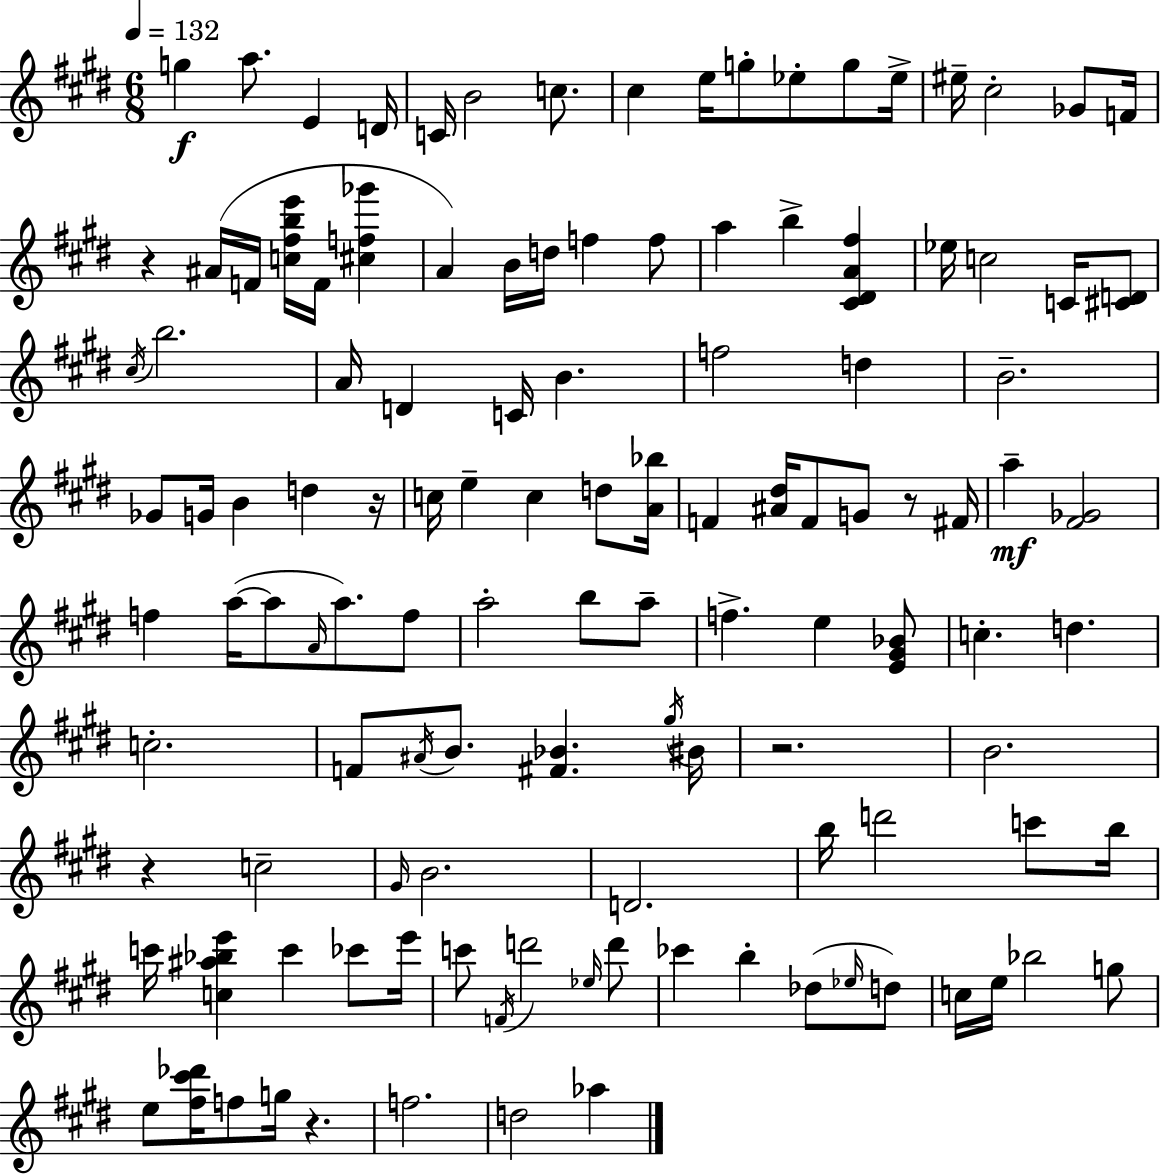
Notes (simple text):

G5/q A5/e. E4/q D4/s C4/s B4/h C5/e. C#5/q E5/s G5/e Eb5/e G5/e Eb5/s E#5/s C#5/h Gb4/e F4/s R/q A#4/s F4/s [C5,F#5,B5,E6]/s F4/s [C#5,F5,Gb6]/q A4/q B4/s D5/s F5/q F5/e A5/q B5/q [C#4,D#4,A4,F#5]/q Eb5/s C5/h C4/s [C#4,D4]/e {C#5/s} B5/h. A4/s D4/q C4/s B4/q. F5/h D5/q B4/h. Gb4/e G4/s B4/q D5/q R/s C5/s E5/q C5/q D5/e [A4,Bb5]/s F4/q [A#4,D#5]/s F4/e G4/e R/e F#4/s A5/q [F#4,Gb4]/h F5/q A5/s A5/e {A4/s} A5/e. F5/e A5/h B5/e A5/e F5/q. E5/q [E4,G#4,Bb4]/e C5/q. D5/q. C5/h. F4/e {A#4/s} B4/e. [F#4,Bb4]/q. {G#5/s} B#4/s R/h. B4/h. R/q C5/h {G#4/s} B4/h. D4/h. B5/s D6/h C6/e B5/s C6/s [C5,A#5,Bb5,E6]/q C6/q Cb6/e E6/s C6/e {F4/s} D6/h {Eb5/s} D6/e Cb6/q B5/q Db5/e {Eb5/s} D5/e C5/s E5/s Bb5/h G5/e E5/e [F#5,C#6,Db6]/s F5/e G5/s R/q. F5/h. D5/h Ab5/q